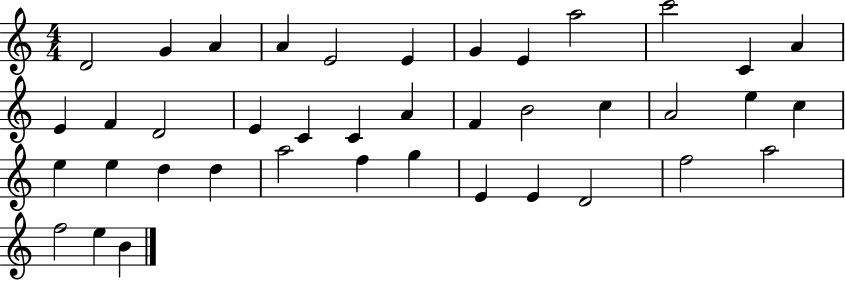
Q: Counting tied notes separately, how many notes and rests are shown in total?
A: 40